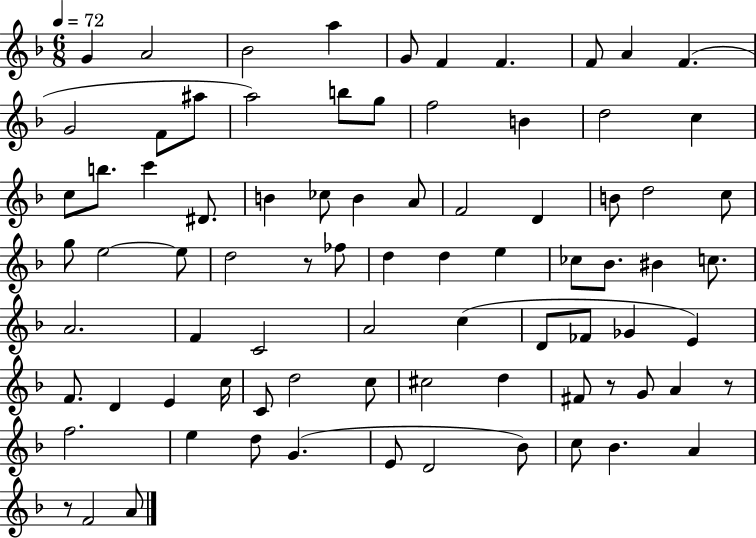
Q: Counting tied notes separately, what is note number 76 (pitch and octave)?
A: A4